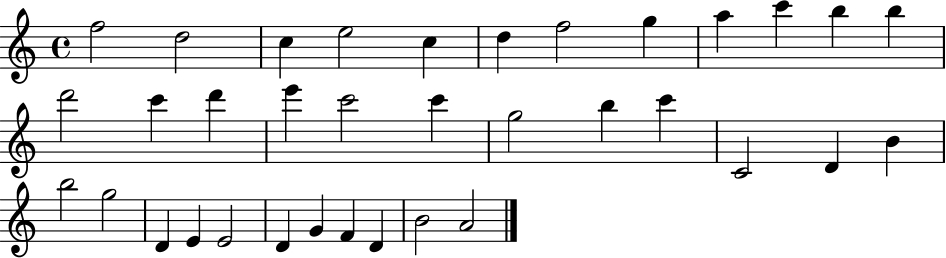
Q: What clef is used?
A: treble